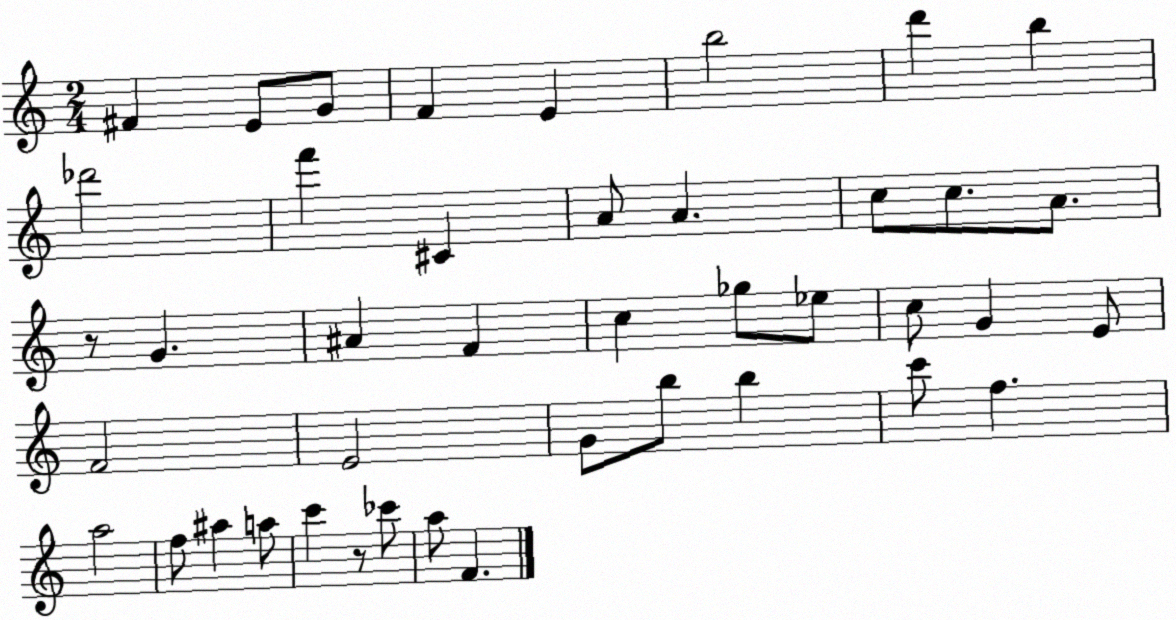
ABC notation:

X:1
T:
M:2/4
L:1/8
K:C
^F2 E G | F2 E2 | b4 | d'2 b2 |
_d'4 | f'2 ^C2 | A A3 | c c3/2 A3/2 |
z G3 | ^A2 F2 | c2 _g _e | c G2 E |
F4 | E4 | G b b2 | c' f3 |
a4 | f ^a2 =a | c'2 z _c' | a F3 |]